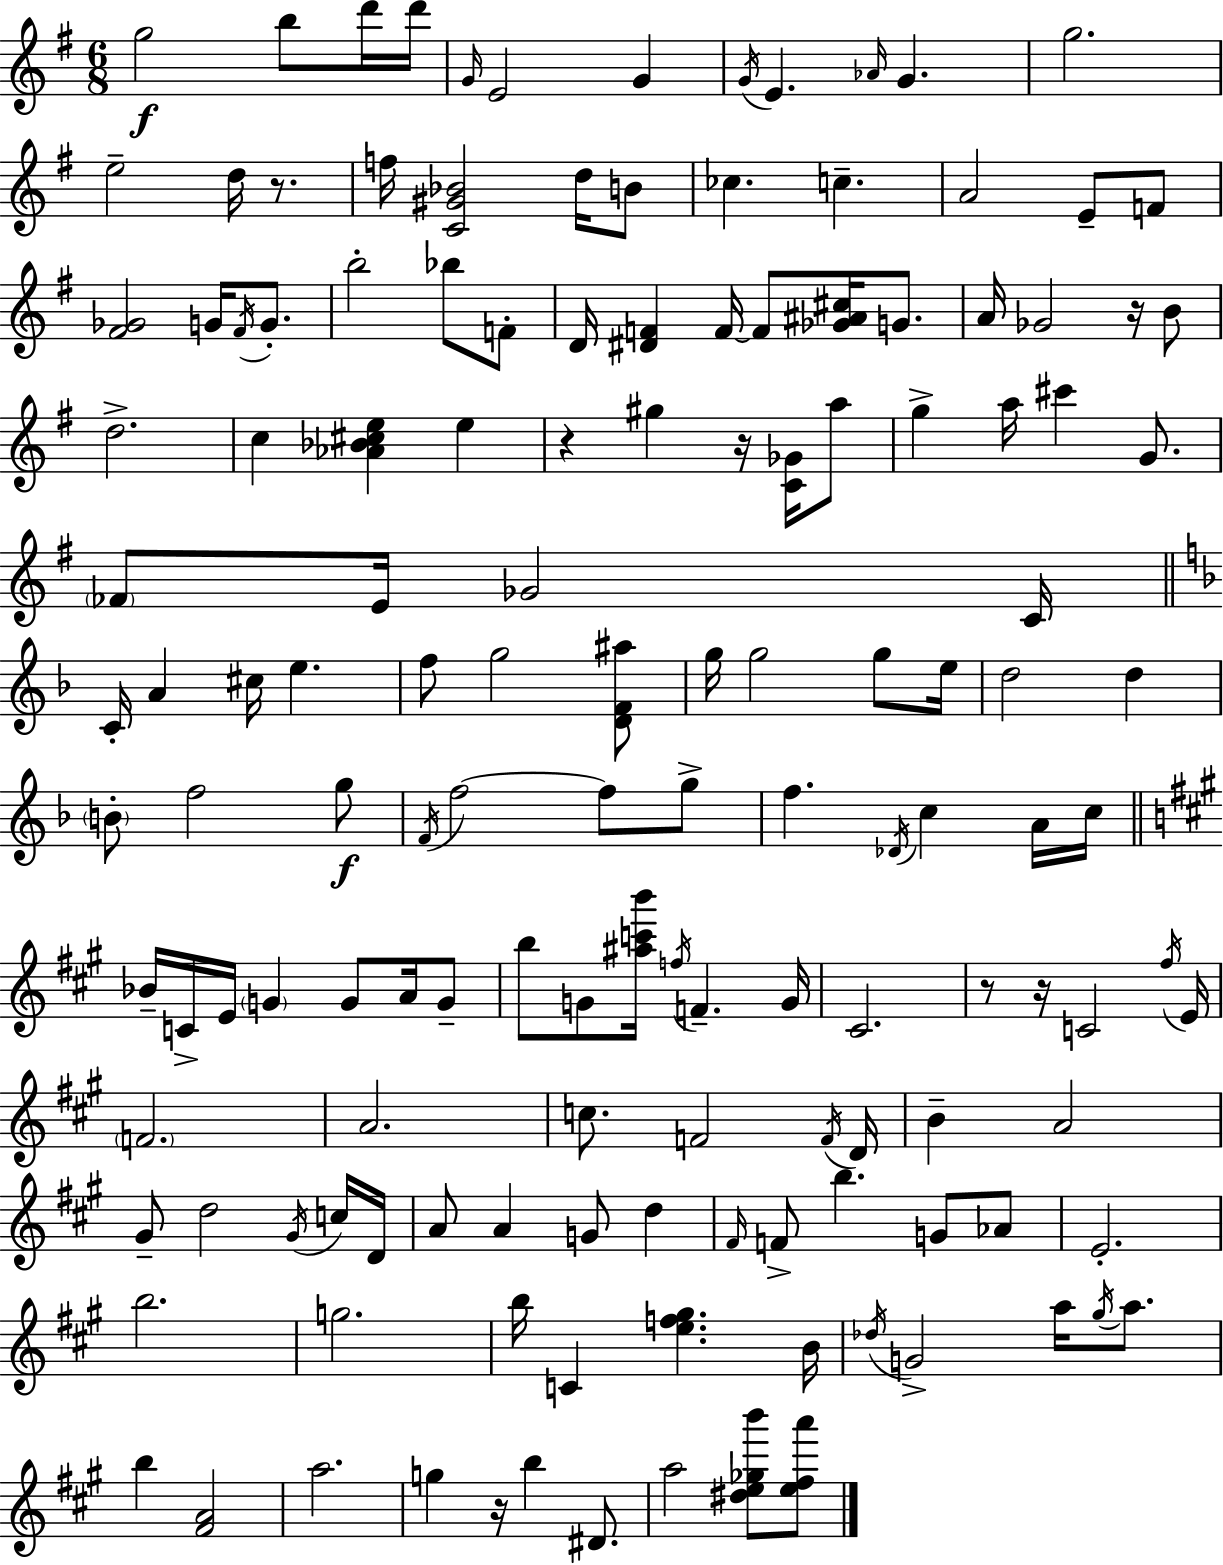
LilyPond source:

{
  \clef treble
  \numericTimeSignature
  \time 6/8
  \key e \minor
  g''2\f b''8 d'''16 d'''16 | \grace { g'16 } e'2 g'4 | \acciaccatura { g'16 } e'4. \grace { aes'16 } g'4. | g''2. | \break e''2-- d''16 r8. | f''16 <c' gis' bes'>2 d''16 b'8 | ces''4. c''4.-- | a'2 e'8-- f'8 | \break <fis' ges'>2 g'16 \acciaccatura { fis'16 } g'8.-. | b''2-. bes''8 f'8-. | d'16 <dis' f'>4 f'16~ f'8 <ges' ais' cis''>16 g'8. | a'16 ges'2 r16 b'8 | \break d''2.-> | c''4 <aes' bes' cis'' e''>4 e''4 | r4 gis''4 r16 <c' ges'>16 a''8 | g''4-> a''16 cis'''4 g'8. | \break \parenthesize fes'8 e'16 ges'2 c'16 | \bar "||" \break \key f \major c'16-. a'4 cis''16 e''4. | f''8 g''2 <d' f' ais''>8 | g''16 g''2 g''8 e''16 | d''2 d''4 | \break \parenthesize b'8-. f''2 g''8\f | \acciaccatura { f'16 } f''2~ f''8 g''8-> | f''4. \acciaccatura { des'16 } c''4 a'16 c''16 | \bar "||" \break \key a \major bes'16-- c'16-> e'16 \parenthesize g'4 g'8 a'16 g'8-- | b''8 g'8 <ais'' c''' b'''>16 \acciaccatura { f''16 } f'4.-- g'16 | cis'2. | r8 r16 c'2 \acciaccatura { fis''16 } e'16 | \break \parenthesize f'2. | a'2. | c''8. f'2 \acciaccatura { f'16 } d'16 | b'4-- a'2 | \break gis'8-- d''2 \acciaccatura { gis'16 } c''16 d'16 | a'8 a'4 g'8 d''4 | \grace { fis'16 } f'8-> b''4. g'8 aes'8 | e'2.-. | \break b''2. | g''2. | b''16 c'4 <e'' f'' gis''>4. b'16 | \acciaccatura { des''16 } g'2-> a''16 \acciaccatura { gis''16 } a''8. | \break b''4 <fis' a'>2 | a''2. | g''4 r16 b''4 dis'8. | a''2 <dis'' e'' ges'' b'''>8 <e'' fis'' a'''>8 | \break \bar "|."
}